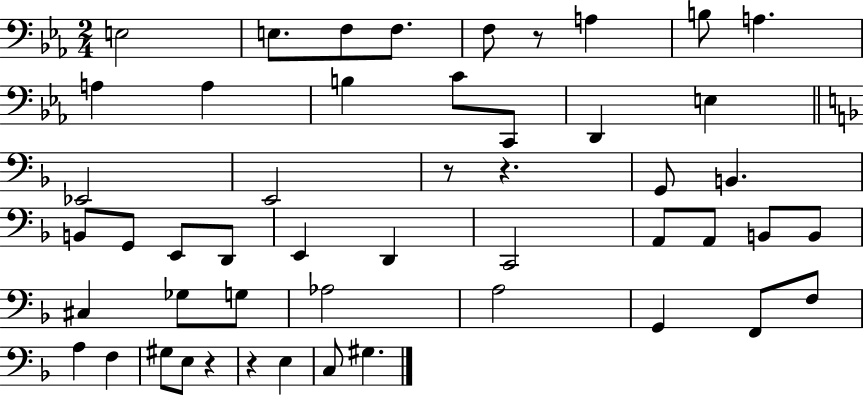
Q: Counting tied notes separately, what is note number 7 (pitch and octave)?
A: B3